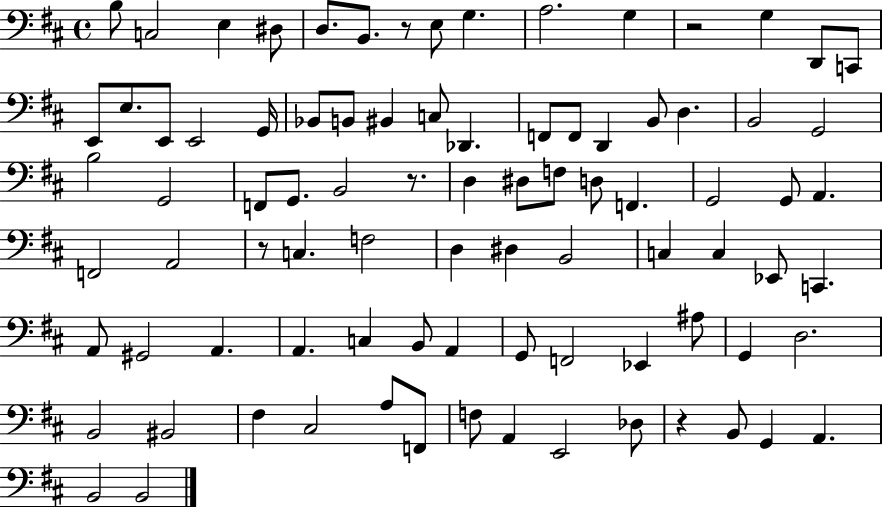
B3/e C3/h E3/q D#3/e D3/e. B2/e. R/e E3/e G3/q. A3/h. G3/q R/h G3/q D2/e C2/e E2/e E3/e. E2/e E2/h G2/s Bb2/e B2/e B#2/q C3/e Db2/q. F2/e F2/e D2/q B2/e D3/q. B2/h G2/h B3/h G2/h F2/e G2/e. B2/h R/e. D3/q D#3/e F3/e D3/e F2/q. G2/h G2/e A2/q. F2/h A2/h R/e C3/q. F3/h D3/q D#3/q B2/h C3/q C3/q Eb2/e C2/q. A2/e G#2/h A2/q. A2/q. C3/q B2/e A2/q G2/e F2/h Eb2/q A#3/e G2/q D3/h. B2/h B#2/h F#3/q C#3/h A3/e F2/e F3/e A2/q E2/h Db3/e R/q B2/e G2/q A2/q. B2/h B2/h